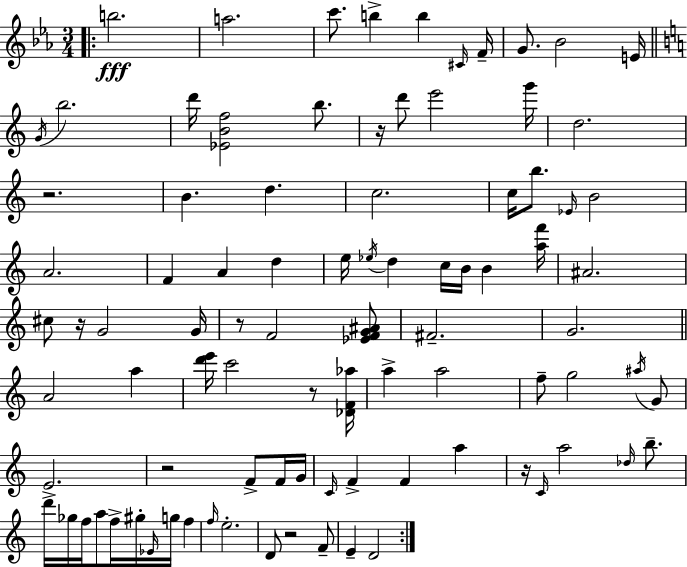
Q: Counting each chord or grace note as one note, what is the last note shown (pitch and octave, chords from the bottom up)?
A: D4